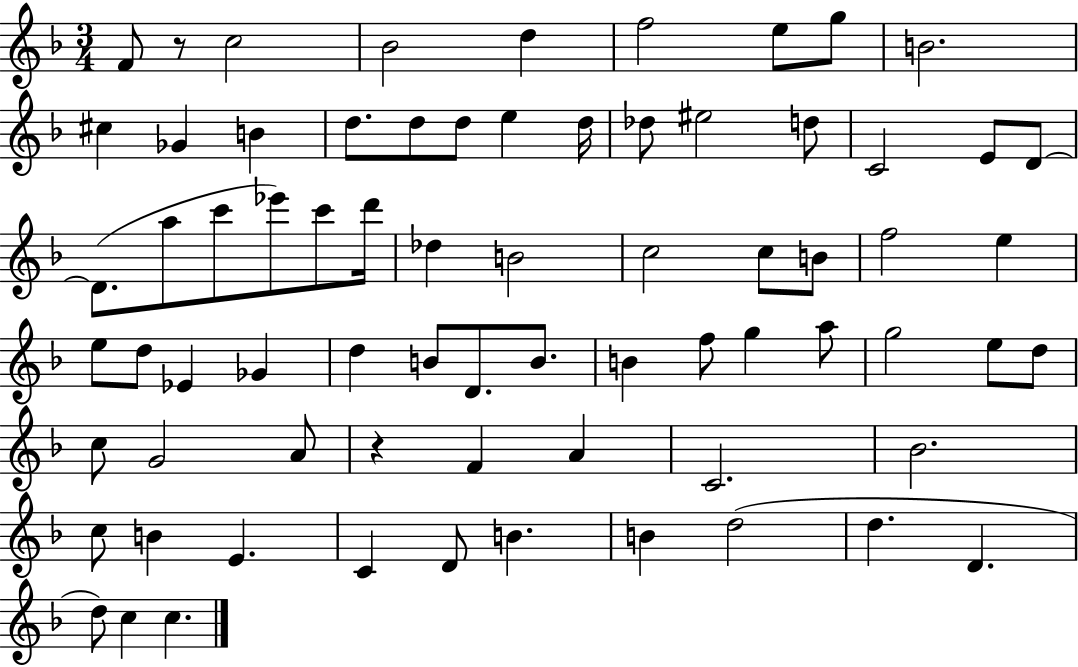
{
  \clef treble
  \numericTimeSignature
  \time 3/4
  \key f \major
  f'8 r8 c''2 | bes'2 d''4 | f''2 e''8 g''8 | b'2. | \break cis''4 ges'4 b'4 | d''8. d''8 d''8 e''4 d''16 | des''8 eis''2 d''8 | c'2 e'8 d'8~ | \break d'8.( a''8 c'''8 ees'''8) c'''8 d'''16 | des''4 b'2 | c''2 c''8 b'8 | f''2 e''4 | \break e''8 d''8 ees'4 ges'4 | d''4 b'8 d'8. b'8. | b'4 f''8 g''4 a''8 | g''2 e''8 d''8 | \break c''8 g'2 a'8 | r4 f'4 a'4 | c'2. | bes'2. | \break c''8 b'4 e'4. | c'4 d'8 b'4. | b'4 d''2( | d''4. d'4. | \break d''8) c''4 c''4. | \bar "|."
}